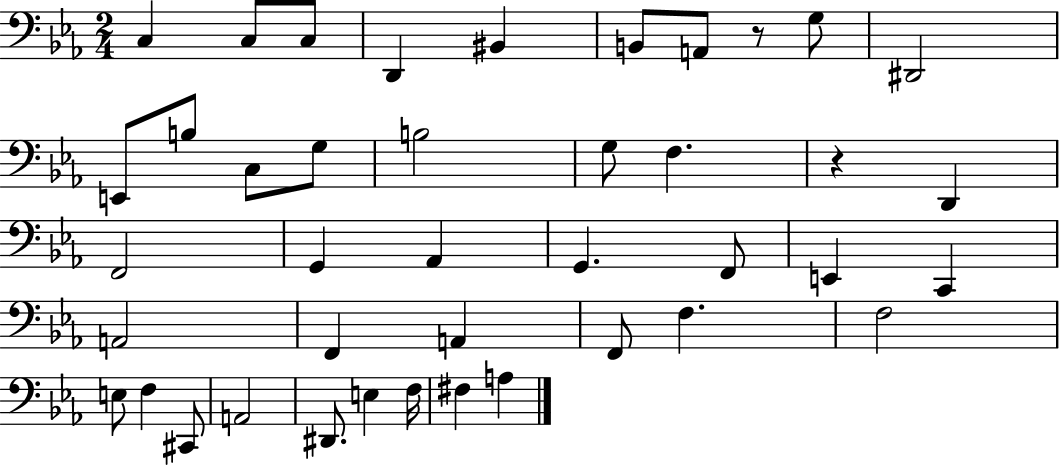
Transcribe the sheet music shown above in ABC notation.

X:1
T:
M:2/4
L:1/8
K:Eb clef=bass
C,2 C, C, | D,,2 ^B,,2 | =B,, =A,, z G, | ^D,,4 |
=E,, =B, C, G, | =B,4 | G, F,3 | z2 D,,2 |
F,,4 | G,,2 A,,2 | G,,3 F,, | =E,,2 C,,2 |
=A,,4 | F,,2 =A,,2 | F,, F,3 | F,4 |
=E, F,2 ^C,, | =A,,4 | ^D,,3/2 =E,2 F,/2 | ^F,2 =A,2 |]